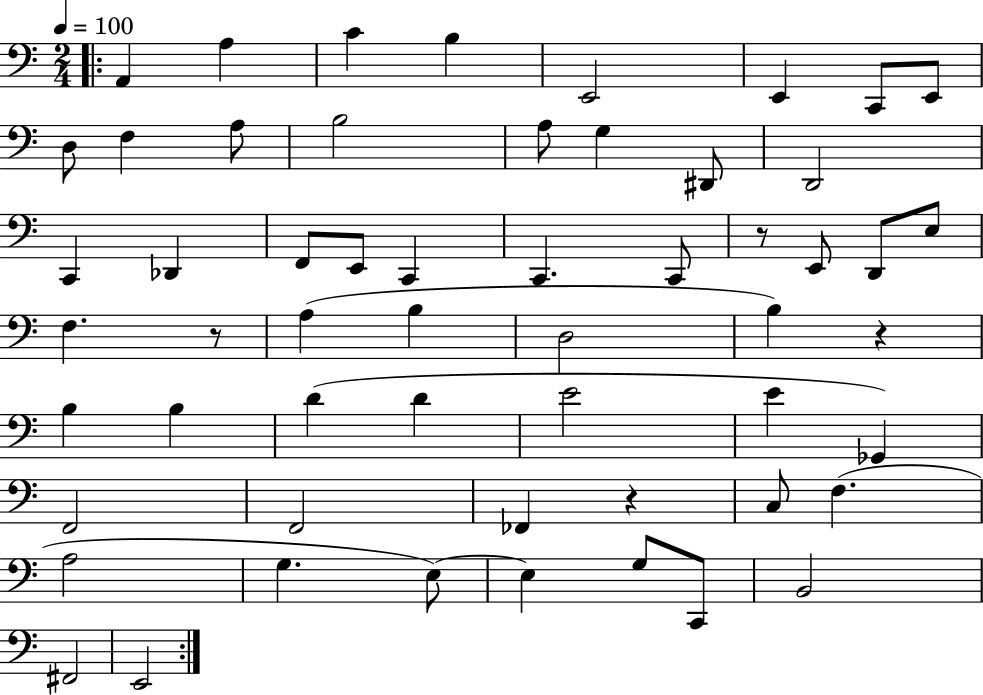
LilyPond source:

{
  \clef bass
  \numericTimeSignature
  \time 2/4
  \key c \major
  \tempo 4 = 100
  \repeat volta 2 { \bar ".|:" a,4 a4 | c'4 b4 | e,2 | e,4 c,8 e,8 | \break d8 f4 a8 | b2 | a8 g4 dis,8 | d,2 | \break c,4 des,4 | f,8 e,8 c,4 | c,4. c,8 | r8 e,8 d,8 e8 | \break f4. r8 | a4( b4 | d2 | b4) r4 | \break b4 b4 | d'4( d'4 | e'2 | e'4 ges,4) | \break f,2 | f,2 | fes,4 r4 | c8 f4.( | \break a2 | g4. e8~) | e4 g8 c,8 | b,2 | \break fis,2 | e,2 | }
}